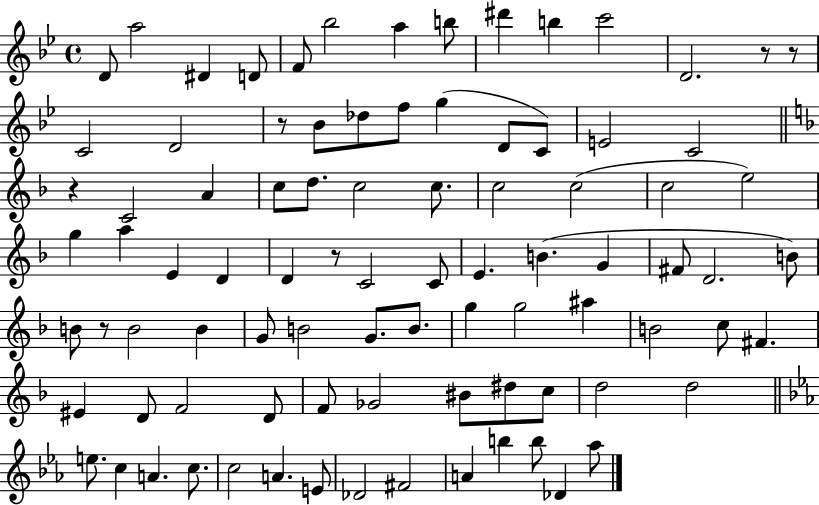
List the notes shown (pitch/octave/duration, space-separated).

D4/e A5/h D#4/q D4/e F4/e Bb5/h A5/q B5/e D#6/q B5/q C6/h D4/h. R/e R/e C4/h D4/h R/e Bb4/e Db5/e F5/e G5/q D4/e C4/e E4/h C4/h R/q C4/h A4/q C5/e D5/e. C5/h C5/e. C5/h C5/h C5/h E5/h G5/q A5/q E4/q D4/q D4/q R/e C4/h C4/e E4/q. B4/q. G4/q F#4/e D4/h. B4/e B4/e R/e B4/h B4/q G4/e B4/h G4/e. B4/e. G5/q G5/h A#5/q B4/h C5/e F#4/q. E#4/q D4/e F4/h D4/e F4/e Gb4/h B#4/e D#5/e C5/e D5/h D5/h E5/e. C5/q A4/q. C5/e. C5/h A4/q. E4/e Db4/h F#4/h A4/q B5/q B5/e Db4/q Ab5/e